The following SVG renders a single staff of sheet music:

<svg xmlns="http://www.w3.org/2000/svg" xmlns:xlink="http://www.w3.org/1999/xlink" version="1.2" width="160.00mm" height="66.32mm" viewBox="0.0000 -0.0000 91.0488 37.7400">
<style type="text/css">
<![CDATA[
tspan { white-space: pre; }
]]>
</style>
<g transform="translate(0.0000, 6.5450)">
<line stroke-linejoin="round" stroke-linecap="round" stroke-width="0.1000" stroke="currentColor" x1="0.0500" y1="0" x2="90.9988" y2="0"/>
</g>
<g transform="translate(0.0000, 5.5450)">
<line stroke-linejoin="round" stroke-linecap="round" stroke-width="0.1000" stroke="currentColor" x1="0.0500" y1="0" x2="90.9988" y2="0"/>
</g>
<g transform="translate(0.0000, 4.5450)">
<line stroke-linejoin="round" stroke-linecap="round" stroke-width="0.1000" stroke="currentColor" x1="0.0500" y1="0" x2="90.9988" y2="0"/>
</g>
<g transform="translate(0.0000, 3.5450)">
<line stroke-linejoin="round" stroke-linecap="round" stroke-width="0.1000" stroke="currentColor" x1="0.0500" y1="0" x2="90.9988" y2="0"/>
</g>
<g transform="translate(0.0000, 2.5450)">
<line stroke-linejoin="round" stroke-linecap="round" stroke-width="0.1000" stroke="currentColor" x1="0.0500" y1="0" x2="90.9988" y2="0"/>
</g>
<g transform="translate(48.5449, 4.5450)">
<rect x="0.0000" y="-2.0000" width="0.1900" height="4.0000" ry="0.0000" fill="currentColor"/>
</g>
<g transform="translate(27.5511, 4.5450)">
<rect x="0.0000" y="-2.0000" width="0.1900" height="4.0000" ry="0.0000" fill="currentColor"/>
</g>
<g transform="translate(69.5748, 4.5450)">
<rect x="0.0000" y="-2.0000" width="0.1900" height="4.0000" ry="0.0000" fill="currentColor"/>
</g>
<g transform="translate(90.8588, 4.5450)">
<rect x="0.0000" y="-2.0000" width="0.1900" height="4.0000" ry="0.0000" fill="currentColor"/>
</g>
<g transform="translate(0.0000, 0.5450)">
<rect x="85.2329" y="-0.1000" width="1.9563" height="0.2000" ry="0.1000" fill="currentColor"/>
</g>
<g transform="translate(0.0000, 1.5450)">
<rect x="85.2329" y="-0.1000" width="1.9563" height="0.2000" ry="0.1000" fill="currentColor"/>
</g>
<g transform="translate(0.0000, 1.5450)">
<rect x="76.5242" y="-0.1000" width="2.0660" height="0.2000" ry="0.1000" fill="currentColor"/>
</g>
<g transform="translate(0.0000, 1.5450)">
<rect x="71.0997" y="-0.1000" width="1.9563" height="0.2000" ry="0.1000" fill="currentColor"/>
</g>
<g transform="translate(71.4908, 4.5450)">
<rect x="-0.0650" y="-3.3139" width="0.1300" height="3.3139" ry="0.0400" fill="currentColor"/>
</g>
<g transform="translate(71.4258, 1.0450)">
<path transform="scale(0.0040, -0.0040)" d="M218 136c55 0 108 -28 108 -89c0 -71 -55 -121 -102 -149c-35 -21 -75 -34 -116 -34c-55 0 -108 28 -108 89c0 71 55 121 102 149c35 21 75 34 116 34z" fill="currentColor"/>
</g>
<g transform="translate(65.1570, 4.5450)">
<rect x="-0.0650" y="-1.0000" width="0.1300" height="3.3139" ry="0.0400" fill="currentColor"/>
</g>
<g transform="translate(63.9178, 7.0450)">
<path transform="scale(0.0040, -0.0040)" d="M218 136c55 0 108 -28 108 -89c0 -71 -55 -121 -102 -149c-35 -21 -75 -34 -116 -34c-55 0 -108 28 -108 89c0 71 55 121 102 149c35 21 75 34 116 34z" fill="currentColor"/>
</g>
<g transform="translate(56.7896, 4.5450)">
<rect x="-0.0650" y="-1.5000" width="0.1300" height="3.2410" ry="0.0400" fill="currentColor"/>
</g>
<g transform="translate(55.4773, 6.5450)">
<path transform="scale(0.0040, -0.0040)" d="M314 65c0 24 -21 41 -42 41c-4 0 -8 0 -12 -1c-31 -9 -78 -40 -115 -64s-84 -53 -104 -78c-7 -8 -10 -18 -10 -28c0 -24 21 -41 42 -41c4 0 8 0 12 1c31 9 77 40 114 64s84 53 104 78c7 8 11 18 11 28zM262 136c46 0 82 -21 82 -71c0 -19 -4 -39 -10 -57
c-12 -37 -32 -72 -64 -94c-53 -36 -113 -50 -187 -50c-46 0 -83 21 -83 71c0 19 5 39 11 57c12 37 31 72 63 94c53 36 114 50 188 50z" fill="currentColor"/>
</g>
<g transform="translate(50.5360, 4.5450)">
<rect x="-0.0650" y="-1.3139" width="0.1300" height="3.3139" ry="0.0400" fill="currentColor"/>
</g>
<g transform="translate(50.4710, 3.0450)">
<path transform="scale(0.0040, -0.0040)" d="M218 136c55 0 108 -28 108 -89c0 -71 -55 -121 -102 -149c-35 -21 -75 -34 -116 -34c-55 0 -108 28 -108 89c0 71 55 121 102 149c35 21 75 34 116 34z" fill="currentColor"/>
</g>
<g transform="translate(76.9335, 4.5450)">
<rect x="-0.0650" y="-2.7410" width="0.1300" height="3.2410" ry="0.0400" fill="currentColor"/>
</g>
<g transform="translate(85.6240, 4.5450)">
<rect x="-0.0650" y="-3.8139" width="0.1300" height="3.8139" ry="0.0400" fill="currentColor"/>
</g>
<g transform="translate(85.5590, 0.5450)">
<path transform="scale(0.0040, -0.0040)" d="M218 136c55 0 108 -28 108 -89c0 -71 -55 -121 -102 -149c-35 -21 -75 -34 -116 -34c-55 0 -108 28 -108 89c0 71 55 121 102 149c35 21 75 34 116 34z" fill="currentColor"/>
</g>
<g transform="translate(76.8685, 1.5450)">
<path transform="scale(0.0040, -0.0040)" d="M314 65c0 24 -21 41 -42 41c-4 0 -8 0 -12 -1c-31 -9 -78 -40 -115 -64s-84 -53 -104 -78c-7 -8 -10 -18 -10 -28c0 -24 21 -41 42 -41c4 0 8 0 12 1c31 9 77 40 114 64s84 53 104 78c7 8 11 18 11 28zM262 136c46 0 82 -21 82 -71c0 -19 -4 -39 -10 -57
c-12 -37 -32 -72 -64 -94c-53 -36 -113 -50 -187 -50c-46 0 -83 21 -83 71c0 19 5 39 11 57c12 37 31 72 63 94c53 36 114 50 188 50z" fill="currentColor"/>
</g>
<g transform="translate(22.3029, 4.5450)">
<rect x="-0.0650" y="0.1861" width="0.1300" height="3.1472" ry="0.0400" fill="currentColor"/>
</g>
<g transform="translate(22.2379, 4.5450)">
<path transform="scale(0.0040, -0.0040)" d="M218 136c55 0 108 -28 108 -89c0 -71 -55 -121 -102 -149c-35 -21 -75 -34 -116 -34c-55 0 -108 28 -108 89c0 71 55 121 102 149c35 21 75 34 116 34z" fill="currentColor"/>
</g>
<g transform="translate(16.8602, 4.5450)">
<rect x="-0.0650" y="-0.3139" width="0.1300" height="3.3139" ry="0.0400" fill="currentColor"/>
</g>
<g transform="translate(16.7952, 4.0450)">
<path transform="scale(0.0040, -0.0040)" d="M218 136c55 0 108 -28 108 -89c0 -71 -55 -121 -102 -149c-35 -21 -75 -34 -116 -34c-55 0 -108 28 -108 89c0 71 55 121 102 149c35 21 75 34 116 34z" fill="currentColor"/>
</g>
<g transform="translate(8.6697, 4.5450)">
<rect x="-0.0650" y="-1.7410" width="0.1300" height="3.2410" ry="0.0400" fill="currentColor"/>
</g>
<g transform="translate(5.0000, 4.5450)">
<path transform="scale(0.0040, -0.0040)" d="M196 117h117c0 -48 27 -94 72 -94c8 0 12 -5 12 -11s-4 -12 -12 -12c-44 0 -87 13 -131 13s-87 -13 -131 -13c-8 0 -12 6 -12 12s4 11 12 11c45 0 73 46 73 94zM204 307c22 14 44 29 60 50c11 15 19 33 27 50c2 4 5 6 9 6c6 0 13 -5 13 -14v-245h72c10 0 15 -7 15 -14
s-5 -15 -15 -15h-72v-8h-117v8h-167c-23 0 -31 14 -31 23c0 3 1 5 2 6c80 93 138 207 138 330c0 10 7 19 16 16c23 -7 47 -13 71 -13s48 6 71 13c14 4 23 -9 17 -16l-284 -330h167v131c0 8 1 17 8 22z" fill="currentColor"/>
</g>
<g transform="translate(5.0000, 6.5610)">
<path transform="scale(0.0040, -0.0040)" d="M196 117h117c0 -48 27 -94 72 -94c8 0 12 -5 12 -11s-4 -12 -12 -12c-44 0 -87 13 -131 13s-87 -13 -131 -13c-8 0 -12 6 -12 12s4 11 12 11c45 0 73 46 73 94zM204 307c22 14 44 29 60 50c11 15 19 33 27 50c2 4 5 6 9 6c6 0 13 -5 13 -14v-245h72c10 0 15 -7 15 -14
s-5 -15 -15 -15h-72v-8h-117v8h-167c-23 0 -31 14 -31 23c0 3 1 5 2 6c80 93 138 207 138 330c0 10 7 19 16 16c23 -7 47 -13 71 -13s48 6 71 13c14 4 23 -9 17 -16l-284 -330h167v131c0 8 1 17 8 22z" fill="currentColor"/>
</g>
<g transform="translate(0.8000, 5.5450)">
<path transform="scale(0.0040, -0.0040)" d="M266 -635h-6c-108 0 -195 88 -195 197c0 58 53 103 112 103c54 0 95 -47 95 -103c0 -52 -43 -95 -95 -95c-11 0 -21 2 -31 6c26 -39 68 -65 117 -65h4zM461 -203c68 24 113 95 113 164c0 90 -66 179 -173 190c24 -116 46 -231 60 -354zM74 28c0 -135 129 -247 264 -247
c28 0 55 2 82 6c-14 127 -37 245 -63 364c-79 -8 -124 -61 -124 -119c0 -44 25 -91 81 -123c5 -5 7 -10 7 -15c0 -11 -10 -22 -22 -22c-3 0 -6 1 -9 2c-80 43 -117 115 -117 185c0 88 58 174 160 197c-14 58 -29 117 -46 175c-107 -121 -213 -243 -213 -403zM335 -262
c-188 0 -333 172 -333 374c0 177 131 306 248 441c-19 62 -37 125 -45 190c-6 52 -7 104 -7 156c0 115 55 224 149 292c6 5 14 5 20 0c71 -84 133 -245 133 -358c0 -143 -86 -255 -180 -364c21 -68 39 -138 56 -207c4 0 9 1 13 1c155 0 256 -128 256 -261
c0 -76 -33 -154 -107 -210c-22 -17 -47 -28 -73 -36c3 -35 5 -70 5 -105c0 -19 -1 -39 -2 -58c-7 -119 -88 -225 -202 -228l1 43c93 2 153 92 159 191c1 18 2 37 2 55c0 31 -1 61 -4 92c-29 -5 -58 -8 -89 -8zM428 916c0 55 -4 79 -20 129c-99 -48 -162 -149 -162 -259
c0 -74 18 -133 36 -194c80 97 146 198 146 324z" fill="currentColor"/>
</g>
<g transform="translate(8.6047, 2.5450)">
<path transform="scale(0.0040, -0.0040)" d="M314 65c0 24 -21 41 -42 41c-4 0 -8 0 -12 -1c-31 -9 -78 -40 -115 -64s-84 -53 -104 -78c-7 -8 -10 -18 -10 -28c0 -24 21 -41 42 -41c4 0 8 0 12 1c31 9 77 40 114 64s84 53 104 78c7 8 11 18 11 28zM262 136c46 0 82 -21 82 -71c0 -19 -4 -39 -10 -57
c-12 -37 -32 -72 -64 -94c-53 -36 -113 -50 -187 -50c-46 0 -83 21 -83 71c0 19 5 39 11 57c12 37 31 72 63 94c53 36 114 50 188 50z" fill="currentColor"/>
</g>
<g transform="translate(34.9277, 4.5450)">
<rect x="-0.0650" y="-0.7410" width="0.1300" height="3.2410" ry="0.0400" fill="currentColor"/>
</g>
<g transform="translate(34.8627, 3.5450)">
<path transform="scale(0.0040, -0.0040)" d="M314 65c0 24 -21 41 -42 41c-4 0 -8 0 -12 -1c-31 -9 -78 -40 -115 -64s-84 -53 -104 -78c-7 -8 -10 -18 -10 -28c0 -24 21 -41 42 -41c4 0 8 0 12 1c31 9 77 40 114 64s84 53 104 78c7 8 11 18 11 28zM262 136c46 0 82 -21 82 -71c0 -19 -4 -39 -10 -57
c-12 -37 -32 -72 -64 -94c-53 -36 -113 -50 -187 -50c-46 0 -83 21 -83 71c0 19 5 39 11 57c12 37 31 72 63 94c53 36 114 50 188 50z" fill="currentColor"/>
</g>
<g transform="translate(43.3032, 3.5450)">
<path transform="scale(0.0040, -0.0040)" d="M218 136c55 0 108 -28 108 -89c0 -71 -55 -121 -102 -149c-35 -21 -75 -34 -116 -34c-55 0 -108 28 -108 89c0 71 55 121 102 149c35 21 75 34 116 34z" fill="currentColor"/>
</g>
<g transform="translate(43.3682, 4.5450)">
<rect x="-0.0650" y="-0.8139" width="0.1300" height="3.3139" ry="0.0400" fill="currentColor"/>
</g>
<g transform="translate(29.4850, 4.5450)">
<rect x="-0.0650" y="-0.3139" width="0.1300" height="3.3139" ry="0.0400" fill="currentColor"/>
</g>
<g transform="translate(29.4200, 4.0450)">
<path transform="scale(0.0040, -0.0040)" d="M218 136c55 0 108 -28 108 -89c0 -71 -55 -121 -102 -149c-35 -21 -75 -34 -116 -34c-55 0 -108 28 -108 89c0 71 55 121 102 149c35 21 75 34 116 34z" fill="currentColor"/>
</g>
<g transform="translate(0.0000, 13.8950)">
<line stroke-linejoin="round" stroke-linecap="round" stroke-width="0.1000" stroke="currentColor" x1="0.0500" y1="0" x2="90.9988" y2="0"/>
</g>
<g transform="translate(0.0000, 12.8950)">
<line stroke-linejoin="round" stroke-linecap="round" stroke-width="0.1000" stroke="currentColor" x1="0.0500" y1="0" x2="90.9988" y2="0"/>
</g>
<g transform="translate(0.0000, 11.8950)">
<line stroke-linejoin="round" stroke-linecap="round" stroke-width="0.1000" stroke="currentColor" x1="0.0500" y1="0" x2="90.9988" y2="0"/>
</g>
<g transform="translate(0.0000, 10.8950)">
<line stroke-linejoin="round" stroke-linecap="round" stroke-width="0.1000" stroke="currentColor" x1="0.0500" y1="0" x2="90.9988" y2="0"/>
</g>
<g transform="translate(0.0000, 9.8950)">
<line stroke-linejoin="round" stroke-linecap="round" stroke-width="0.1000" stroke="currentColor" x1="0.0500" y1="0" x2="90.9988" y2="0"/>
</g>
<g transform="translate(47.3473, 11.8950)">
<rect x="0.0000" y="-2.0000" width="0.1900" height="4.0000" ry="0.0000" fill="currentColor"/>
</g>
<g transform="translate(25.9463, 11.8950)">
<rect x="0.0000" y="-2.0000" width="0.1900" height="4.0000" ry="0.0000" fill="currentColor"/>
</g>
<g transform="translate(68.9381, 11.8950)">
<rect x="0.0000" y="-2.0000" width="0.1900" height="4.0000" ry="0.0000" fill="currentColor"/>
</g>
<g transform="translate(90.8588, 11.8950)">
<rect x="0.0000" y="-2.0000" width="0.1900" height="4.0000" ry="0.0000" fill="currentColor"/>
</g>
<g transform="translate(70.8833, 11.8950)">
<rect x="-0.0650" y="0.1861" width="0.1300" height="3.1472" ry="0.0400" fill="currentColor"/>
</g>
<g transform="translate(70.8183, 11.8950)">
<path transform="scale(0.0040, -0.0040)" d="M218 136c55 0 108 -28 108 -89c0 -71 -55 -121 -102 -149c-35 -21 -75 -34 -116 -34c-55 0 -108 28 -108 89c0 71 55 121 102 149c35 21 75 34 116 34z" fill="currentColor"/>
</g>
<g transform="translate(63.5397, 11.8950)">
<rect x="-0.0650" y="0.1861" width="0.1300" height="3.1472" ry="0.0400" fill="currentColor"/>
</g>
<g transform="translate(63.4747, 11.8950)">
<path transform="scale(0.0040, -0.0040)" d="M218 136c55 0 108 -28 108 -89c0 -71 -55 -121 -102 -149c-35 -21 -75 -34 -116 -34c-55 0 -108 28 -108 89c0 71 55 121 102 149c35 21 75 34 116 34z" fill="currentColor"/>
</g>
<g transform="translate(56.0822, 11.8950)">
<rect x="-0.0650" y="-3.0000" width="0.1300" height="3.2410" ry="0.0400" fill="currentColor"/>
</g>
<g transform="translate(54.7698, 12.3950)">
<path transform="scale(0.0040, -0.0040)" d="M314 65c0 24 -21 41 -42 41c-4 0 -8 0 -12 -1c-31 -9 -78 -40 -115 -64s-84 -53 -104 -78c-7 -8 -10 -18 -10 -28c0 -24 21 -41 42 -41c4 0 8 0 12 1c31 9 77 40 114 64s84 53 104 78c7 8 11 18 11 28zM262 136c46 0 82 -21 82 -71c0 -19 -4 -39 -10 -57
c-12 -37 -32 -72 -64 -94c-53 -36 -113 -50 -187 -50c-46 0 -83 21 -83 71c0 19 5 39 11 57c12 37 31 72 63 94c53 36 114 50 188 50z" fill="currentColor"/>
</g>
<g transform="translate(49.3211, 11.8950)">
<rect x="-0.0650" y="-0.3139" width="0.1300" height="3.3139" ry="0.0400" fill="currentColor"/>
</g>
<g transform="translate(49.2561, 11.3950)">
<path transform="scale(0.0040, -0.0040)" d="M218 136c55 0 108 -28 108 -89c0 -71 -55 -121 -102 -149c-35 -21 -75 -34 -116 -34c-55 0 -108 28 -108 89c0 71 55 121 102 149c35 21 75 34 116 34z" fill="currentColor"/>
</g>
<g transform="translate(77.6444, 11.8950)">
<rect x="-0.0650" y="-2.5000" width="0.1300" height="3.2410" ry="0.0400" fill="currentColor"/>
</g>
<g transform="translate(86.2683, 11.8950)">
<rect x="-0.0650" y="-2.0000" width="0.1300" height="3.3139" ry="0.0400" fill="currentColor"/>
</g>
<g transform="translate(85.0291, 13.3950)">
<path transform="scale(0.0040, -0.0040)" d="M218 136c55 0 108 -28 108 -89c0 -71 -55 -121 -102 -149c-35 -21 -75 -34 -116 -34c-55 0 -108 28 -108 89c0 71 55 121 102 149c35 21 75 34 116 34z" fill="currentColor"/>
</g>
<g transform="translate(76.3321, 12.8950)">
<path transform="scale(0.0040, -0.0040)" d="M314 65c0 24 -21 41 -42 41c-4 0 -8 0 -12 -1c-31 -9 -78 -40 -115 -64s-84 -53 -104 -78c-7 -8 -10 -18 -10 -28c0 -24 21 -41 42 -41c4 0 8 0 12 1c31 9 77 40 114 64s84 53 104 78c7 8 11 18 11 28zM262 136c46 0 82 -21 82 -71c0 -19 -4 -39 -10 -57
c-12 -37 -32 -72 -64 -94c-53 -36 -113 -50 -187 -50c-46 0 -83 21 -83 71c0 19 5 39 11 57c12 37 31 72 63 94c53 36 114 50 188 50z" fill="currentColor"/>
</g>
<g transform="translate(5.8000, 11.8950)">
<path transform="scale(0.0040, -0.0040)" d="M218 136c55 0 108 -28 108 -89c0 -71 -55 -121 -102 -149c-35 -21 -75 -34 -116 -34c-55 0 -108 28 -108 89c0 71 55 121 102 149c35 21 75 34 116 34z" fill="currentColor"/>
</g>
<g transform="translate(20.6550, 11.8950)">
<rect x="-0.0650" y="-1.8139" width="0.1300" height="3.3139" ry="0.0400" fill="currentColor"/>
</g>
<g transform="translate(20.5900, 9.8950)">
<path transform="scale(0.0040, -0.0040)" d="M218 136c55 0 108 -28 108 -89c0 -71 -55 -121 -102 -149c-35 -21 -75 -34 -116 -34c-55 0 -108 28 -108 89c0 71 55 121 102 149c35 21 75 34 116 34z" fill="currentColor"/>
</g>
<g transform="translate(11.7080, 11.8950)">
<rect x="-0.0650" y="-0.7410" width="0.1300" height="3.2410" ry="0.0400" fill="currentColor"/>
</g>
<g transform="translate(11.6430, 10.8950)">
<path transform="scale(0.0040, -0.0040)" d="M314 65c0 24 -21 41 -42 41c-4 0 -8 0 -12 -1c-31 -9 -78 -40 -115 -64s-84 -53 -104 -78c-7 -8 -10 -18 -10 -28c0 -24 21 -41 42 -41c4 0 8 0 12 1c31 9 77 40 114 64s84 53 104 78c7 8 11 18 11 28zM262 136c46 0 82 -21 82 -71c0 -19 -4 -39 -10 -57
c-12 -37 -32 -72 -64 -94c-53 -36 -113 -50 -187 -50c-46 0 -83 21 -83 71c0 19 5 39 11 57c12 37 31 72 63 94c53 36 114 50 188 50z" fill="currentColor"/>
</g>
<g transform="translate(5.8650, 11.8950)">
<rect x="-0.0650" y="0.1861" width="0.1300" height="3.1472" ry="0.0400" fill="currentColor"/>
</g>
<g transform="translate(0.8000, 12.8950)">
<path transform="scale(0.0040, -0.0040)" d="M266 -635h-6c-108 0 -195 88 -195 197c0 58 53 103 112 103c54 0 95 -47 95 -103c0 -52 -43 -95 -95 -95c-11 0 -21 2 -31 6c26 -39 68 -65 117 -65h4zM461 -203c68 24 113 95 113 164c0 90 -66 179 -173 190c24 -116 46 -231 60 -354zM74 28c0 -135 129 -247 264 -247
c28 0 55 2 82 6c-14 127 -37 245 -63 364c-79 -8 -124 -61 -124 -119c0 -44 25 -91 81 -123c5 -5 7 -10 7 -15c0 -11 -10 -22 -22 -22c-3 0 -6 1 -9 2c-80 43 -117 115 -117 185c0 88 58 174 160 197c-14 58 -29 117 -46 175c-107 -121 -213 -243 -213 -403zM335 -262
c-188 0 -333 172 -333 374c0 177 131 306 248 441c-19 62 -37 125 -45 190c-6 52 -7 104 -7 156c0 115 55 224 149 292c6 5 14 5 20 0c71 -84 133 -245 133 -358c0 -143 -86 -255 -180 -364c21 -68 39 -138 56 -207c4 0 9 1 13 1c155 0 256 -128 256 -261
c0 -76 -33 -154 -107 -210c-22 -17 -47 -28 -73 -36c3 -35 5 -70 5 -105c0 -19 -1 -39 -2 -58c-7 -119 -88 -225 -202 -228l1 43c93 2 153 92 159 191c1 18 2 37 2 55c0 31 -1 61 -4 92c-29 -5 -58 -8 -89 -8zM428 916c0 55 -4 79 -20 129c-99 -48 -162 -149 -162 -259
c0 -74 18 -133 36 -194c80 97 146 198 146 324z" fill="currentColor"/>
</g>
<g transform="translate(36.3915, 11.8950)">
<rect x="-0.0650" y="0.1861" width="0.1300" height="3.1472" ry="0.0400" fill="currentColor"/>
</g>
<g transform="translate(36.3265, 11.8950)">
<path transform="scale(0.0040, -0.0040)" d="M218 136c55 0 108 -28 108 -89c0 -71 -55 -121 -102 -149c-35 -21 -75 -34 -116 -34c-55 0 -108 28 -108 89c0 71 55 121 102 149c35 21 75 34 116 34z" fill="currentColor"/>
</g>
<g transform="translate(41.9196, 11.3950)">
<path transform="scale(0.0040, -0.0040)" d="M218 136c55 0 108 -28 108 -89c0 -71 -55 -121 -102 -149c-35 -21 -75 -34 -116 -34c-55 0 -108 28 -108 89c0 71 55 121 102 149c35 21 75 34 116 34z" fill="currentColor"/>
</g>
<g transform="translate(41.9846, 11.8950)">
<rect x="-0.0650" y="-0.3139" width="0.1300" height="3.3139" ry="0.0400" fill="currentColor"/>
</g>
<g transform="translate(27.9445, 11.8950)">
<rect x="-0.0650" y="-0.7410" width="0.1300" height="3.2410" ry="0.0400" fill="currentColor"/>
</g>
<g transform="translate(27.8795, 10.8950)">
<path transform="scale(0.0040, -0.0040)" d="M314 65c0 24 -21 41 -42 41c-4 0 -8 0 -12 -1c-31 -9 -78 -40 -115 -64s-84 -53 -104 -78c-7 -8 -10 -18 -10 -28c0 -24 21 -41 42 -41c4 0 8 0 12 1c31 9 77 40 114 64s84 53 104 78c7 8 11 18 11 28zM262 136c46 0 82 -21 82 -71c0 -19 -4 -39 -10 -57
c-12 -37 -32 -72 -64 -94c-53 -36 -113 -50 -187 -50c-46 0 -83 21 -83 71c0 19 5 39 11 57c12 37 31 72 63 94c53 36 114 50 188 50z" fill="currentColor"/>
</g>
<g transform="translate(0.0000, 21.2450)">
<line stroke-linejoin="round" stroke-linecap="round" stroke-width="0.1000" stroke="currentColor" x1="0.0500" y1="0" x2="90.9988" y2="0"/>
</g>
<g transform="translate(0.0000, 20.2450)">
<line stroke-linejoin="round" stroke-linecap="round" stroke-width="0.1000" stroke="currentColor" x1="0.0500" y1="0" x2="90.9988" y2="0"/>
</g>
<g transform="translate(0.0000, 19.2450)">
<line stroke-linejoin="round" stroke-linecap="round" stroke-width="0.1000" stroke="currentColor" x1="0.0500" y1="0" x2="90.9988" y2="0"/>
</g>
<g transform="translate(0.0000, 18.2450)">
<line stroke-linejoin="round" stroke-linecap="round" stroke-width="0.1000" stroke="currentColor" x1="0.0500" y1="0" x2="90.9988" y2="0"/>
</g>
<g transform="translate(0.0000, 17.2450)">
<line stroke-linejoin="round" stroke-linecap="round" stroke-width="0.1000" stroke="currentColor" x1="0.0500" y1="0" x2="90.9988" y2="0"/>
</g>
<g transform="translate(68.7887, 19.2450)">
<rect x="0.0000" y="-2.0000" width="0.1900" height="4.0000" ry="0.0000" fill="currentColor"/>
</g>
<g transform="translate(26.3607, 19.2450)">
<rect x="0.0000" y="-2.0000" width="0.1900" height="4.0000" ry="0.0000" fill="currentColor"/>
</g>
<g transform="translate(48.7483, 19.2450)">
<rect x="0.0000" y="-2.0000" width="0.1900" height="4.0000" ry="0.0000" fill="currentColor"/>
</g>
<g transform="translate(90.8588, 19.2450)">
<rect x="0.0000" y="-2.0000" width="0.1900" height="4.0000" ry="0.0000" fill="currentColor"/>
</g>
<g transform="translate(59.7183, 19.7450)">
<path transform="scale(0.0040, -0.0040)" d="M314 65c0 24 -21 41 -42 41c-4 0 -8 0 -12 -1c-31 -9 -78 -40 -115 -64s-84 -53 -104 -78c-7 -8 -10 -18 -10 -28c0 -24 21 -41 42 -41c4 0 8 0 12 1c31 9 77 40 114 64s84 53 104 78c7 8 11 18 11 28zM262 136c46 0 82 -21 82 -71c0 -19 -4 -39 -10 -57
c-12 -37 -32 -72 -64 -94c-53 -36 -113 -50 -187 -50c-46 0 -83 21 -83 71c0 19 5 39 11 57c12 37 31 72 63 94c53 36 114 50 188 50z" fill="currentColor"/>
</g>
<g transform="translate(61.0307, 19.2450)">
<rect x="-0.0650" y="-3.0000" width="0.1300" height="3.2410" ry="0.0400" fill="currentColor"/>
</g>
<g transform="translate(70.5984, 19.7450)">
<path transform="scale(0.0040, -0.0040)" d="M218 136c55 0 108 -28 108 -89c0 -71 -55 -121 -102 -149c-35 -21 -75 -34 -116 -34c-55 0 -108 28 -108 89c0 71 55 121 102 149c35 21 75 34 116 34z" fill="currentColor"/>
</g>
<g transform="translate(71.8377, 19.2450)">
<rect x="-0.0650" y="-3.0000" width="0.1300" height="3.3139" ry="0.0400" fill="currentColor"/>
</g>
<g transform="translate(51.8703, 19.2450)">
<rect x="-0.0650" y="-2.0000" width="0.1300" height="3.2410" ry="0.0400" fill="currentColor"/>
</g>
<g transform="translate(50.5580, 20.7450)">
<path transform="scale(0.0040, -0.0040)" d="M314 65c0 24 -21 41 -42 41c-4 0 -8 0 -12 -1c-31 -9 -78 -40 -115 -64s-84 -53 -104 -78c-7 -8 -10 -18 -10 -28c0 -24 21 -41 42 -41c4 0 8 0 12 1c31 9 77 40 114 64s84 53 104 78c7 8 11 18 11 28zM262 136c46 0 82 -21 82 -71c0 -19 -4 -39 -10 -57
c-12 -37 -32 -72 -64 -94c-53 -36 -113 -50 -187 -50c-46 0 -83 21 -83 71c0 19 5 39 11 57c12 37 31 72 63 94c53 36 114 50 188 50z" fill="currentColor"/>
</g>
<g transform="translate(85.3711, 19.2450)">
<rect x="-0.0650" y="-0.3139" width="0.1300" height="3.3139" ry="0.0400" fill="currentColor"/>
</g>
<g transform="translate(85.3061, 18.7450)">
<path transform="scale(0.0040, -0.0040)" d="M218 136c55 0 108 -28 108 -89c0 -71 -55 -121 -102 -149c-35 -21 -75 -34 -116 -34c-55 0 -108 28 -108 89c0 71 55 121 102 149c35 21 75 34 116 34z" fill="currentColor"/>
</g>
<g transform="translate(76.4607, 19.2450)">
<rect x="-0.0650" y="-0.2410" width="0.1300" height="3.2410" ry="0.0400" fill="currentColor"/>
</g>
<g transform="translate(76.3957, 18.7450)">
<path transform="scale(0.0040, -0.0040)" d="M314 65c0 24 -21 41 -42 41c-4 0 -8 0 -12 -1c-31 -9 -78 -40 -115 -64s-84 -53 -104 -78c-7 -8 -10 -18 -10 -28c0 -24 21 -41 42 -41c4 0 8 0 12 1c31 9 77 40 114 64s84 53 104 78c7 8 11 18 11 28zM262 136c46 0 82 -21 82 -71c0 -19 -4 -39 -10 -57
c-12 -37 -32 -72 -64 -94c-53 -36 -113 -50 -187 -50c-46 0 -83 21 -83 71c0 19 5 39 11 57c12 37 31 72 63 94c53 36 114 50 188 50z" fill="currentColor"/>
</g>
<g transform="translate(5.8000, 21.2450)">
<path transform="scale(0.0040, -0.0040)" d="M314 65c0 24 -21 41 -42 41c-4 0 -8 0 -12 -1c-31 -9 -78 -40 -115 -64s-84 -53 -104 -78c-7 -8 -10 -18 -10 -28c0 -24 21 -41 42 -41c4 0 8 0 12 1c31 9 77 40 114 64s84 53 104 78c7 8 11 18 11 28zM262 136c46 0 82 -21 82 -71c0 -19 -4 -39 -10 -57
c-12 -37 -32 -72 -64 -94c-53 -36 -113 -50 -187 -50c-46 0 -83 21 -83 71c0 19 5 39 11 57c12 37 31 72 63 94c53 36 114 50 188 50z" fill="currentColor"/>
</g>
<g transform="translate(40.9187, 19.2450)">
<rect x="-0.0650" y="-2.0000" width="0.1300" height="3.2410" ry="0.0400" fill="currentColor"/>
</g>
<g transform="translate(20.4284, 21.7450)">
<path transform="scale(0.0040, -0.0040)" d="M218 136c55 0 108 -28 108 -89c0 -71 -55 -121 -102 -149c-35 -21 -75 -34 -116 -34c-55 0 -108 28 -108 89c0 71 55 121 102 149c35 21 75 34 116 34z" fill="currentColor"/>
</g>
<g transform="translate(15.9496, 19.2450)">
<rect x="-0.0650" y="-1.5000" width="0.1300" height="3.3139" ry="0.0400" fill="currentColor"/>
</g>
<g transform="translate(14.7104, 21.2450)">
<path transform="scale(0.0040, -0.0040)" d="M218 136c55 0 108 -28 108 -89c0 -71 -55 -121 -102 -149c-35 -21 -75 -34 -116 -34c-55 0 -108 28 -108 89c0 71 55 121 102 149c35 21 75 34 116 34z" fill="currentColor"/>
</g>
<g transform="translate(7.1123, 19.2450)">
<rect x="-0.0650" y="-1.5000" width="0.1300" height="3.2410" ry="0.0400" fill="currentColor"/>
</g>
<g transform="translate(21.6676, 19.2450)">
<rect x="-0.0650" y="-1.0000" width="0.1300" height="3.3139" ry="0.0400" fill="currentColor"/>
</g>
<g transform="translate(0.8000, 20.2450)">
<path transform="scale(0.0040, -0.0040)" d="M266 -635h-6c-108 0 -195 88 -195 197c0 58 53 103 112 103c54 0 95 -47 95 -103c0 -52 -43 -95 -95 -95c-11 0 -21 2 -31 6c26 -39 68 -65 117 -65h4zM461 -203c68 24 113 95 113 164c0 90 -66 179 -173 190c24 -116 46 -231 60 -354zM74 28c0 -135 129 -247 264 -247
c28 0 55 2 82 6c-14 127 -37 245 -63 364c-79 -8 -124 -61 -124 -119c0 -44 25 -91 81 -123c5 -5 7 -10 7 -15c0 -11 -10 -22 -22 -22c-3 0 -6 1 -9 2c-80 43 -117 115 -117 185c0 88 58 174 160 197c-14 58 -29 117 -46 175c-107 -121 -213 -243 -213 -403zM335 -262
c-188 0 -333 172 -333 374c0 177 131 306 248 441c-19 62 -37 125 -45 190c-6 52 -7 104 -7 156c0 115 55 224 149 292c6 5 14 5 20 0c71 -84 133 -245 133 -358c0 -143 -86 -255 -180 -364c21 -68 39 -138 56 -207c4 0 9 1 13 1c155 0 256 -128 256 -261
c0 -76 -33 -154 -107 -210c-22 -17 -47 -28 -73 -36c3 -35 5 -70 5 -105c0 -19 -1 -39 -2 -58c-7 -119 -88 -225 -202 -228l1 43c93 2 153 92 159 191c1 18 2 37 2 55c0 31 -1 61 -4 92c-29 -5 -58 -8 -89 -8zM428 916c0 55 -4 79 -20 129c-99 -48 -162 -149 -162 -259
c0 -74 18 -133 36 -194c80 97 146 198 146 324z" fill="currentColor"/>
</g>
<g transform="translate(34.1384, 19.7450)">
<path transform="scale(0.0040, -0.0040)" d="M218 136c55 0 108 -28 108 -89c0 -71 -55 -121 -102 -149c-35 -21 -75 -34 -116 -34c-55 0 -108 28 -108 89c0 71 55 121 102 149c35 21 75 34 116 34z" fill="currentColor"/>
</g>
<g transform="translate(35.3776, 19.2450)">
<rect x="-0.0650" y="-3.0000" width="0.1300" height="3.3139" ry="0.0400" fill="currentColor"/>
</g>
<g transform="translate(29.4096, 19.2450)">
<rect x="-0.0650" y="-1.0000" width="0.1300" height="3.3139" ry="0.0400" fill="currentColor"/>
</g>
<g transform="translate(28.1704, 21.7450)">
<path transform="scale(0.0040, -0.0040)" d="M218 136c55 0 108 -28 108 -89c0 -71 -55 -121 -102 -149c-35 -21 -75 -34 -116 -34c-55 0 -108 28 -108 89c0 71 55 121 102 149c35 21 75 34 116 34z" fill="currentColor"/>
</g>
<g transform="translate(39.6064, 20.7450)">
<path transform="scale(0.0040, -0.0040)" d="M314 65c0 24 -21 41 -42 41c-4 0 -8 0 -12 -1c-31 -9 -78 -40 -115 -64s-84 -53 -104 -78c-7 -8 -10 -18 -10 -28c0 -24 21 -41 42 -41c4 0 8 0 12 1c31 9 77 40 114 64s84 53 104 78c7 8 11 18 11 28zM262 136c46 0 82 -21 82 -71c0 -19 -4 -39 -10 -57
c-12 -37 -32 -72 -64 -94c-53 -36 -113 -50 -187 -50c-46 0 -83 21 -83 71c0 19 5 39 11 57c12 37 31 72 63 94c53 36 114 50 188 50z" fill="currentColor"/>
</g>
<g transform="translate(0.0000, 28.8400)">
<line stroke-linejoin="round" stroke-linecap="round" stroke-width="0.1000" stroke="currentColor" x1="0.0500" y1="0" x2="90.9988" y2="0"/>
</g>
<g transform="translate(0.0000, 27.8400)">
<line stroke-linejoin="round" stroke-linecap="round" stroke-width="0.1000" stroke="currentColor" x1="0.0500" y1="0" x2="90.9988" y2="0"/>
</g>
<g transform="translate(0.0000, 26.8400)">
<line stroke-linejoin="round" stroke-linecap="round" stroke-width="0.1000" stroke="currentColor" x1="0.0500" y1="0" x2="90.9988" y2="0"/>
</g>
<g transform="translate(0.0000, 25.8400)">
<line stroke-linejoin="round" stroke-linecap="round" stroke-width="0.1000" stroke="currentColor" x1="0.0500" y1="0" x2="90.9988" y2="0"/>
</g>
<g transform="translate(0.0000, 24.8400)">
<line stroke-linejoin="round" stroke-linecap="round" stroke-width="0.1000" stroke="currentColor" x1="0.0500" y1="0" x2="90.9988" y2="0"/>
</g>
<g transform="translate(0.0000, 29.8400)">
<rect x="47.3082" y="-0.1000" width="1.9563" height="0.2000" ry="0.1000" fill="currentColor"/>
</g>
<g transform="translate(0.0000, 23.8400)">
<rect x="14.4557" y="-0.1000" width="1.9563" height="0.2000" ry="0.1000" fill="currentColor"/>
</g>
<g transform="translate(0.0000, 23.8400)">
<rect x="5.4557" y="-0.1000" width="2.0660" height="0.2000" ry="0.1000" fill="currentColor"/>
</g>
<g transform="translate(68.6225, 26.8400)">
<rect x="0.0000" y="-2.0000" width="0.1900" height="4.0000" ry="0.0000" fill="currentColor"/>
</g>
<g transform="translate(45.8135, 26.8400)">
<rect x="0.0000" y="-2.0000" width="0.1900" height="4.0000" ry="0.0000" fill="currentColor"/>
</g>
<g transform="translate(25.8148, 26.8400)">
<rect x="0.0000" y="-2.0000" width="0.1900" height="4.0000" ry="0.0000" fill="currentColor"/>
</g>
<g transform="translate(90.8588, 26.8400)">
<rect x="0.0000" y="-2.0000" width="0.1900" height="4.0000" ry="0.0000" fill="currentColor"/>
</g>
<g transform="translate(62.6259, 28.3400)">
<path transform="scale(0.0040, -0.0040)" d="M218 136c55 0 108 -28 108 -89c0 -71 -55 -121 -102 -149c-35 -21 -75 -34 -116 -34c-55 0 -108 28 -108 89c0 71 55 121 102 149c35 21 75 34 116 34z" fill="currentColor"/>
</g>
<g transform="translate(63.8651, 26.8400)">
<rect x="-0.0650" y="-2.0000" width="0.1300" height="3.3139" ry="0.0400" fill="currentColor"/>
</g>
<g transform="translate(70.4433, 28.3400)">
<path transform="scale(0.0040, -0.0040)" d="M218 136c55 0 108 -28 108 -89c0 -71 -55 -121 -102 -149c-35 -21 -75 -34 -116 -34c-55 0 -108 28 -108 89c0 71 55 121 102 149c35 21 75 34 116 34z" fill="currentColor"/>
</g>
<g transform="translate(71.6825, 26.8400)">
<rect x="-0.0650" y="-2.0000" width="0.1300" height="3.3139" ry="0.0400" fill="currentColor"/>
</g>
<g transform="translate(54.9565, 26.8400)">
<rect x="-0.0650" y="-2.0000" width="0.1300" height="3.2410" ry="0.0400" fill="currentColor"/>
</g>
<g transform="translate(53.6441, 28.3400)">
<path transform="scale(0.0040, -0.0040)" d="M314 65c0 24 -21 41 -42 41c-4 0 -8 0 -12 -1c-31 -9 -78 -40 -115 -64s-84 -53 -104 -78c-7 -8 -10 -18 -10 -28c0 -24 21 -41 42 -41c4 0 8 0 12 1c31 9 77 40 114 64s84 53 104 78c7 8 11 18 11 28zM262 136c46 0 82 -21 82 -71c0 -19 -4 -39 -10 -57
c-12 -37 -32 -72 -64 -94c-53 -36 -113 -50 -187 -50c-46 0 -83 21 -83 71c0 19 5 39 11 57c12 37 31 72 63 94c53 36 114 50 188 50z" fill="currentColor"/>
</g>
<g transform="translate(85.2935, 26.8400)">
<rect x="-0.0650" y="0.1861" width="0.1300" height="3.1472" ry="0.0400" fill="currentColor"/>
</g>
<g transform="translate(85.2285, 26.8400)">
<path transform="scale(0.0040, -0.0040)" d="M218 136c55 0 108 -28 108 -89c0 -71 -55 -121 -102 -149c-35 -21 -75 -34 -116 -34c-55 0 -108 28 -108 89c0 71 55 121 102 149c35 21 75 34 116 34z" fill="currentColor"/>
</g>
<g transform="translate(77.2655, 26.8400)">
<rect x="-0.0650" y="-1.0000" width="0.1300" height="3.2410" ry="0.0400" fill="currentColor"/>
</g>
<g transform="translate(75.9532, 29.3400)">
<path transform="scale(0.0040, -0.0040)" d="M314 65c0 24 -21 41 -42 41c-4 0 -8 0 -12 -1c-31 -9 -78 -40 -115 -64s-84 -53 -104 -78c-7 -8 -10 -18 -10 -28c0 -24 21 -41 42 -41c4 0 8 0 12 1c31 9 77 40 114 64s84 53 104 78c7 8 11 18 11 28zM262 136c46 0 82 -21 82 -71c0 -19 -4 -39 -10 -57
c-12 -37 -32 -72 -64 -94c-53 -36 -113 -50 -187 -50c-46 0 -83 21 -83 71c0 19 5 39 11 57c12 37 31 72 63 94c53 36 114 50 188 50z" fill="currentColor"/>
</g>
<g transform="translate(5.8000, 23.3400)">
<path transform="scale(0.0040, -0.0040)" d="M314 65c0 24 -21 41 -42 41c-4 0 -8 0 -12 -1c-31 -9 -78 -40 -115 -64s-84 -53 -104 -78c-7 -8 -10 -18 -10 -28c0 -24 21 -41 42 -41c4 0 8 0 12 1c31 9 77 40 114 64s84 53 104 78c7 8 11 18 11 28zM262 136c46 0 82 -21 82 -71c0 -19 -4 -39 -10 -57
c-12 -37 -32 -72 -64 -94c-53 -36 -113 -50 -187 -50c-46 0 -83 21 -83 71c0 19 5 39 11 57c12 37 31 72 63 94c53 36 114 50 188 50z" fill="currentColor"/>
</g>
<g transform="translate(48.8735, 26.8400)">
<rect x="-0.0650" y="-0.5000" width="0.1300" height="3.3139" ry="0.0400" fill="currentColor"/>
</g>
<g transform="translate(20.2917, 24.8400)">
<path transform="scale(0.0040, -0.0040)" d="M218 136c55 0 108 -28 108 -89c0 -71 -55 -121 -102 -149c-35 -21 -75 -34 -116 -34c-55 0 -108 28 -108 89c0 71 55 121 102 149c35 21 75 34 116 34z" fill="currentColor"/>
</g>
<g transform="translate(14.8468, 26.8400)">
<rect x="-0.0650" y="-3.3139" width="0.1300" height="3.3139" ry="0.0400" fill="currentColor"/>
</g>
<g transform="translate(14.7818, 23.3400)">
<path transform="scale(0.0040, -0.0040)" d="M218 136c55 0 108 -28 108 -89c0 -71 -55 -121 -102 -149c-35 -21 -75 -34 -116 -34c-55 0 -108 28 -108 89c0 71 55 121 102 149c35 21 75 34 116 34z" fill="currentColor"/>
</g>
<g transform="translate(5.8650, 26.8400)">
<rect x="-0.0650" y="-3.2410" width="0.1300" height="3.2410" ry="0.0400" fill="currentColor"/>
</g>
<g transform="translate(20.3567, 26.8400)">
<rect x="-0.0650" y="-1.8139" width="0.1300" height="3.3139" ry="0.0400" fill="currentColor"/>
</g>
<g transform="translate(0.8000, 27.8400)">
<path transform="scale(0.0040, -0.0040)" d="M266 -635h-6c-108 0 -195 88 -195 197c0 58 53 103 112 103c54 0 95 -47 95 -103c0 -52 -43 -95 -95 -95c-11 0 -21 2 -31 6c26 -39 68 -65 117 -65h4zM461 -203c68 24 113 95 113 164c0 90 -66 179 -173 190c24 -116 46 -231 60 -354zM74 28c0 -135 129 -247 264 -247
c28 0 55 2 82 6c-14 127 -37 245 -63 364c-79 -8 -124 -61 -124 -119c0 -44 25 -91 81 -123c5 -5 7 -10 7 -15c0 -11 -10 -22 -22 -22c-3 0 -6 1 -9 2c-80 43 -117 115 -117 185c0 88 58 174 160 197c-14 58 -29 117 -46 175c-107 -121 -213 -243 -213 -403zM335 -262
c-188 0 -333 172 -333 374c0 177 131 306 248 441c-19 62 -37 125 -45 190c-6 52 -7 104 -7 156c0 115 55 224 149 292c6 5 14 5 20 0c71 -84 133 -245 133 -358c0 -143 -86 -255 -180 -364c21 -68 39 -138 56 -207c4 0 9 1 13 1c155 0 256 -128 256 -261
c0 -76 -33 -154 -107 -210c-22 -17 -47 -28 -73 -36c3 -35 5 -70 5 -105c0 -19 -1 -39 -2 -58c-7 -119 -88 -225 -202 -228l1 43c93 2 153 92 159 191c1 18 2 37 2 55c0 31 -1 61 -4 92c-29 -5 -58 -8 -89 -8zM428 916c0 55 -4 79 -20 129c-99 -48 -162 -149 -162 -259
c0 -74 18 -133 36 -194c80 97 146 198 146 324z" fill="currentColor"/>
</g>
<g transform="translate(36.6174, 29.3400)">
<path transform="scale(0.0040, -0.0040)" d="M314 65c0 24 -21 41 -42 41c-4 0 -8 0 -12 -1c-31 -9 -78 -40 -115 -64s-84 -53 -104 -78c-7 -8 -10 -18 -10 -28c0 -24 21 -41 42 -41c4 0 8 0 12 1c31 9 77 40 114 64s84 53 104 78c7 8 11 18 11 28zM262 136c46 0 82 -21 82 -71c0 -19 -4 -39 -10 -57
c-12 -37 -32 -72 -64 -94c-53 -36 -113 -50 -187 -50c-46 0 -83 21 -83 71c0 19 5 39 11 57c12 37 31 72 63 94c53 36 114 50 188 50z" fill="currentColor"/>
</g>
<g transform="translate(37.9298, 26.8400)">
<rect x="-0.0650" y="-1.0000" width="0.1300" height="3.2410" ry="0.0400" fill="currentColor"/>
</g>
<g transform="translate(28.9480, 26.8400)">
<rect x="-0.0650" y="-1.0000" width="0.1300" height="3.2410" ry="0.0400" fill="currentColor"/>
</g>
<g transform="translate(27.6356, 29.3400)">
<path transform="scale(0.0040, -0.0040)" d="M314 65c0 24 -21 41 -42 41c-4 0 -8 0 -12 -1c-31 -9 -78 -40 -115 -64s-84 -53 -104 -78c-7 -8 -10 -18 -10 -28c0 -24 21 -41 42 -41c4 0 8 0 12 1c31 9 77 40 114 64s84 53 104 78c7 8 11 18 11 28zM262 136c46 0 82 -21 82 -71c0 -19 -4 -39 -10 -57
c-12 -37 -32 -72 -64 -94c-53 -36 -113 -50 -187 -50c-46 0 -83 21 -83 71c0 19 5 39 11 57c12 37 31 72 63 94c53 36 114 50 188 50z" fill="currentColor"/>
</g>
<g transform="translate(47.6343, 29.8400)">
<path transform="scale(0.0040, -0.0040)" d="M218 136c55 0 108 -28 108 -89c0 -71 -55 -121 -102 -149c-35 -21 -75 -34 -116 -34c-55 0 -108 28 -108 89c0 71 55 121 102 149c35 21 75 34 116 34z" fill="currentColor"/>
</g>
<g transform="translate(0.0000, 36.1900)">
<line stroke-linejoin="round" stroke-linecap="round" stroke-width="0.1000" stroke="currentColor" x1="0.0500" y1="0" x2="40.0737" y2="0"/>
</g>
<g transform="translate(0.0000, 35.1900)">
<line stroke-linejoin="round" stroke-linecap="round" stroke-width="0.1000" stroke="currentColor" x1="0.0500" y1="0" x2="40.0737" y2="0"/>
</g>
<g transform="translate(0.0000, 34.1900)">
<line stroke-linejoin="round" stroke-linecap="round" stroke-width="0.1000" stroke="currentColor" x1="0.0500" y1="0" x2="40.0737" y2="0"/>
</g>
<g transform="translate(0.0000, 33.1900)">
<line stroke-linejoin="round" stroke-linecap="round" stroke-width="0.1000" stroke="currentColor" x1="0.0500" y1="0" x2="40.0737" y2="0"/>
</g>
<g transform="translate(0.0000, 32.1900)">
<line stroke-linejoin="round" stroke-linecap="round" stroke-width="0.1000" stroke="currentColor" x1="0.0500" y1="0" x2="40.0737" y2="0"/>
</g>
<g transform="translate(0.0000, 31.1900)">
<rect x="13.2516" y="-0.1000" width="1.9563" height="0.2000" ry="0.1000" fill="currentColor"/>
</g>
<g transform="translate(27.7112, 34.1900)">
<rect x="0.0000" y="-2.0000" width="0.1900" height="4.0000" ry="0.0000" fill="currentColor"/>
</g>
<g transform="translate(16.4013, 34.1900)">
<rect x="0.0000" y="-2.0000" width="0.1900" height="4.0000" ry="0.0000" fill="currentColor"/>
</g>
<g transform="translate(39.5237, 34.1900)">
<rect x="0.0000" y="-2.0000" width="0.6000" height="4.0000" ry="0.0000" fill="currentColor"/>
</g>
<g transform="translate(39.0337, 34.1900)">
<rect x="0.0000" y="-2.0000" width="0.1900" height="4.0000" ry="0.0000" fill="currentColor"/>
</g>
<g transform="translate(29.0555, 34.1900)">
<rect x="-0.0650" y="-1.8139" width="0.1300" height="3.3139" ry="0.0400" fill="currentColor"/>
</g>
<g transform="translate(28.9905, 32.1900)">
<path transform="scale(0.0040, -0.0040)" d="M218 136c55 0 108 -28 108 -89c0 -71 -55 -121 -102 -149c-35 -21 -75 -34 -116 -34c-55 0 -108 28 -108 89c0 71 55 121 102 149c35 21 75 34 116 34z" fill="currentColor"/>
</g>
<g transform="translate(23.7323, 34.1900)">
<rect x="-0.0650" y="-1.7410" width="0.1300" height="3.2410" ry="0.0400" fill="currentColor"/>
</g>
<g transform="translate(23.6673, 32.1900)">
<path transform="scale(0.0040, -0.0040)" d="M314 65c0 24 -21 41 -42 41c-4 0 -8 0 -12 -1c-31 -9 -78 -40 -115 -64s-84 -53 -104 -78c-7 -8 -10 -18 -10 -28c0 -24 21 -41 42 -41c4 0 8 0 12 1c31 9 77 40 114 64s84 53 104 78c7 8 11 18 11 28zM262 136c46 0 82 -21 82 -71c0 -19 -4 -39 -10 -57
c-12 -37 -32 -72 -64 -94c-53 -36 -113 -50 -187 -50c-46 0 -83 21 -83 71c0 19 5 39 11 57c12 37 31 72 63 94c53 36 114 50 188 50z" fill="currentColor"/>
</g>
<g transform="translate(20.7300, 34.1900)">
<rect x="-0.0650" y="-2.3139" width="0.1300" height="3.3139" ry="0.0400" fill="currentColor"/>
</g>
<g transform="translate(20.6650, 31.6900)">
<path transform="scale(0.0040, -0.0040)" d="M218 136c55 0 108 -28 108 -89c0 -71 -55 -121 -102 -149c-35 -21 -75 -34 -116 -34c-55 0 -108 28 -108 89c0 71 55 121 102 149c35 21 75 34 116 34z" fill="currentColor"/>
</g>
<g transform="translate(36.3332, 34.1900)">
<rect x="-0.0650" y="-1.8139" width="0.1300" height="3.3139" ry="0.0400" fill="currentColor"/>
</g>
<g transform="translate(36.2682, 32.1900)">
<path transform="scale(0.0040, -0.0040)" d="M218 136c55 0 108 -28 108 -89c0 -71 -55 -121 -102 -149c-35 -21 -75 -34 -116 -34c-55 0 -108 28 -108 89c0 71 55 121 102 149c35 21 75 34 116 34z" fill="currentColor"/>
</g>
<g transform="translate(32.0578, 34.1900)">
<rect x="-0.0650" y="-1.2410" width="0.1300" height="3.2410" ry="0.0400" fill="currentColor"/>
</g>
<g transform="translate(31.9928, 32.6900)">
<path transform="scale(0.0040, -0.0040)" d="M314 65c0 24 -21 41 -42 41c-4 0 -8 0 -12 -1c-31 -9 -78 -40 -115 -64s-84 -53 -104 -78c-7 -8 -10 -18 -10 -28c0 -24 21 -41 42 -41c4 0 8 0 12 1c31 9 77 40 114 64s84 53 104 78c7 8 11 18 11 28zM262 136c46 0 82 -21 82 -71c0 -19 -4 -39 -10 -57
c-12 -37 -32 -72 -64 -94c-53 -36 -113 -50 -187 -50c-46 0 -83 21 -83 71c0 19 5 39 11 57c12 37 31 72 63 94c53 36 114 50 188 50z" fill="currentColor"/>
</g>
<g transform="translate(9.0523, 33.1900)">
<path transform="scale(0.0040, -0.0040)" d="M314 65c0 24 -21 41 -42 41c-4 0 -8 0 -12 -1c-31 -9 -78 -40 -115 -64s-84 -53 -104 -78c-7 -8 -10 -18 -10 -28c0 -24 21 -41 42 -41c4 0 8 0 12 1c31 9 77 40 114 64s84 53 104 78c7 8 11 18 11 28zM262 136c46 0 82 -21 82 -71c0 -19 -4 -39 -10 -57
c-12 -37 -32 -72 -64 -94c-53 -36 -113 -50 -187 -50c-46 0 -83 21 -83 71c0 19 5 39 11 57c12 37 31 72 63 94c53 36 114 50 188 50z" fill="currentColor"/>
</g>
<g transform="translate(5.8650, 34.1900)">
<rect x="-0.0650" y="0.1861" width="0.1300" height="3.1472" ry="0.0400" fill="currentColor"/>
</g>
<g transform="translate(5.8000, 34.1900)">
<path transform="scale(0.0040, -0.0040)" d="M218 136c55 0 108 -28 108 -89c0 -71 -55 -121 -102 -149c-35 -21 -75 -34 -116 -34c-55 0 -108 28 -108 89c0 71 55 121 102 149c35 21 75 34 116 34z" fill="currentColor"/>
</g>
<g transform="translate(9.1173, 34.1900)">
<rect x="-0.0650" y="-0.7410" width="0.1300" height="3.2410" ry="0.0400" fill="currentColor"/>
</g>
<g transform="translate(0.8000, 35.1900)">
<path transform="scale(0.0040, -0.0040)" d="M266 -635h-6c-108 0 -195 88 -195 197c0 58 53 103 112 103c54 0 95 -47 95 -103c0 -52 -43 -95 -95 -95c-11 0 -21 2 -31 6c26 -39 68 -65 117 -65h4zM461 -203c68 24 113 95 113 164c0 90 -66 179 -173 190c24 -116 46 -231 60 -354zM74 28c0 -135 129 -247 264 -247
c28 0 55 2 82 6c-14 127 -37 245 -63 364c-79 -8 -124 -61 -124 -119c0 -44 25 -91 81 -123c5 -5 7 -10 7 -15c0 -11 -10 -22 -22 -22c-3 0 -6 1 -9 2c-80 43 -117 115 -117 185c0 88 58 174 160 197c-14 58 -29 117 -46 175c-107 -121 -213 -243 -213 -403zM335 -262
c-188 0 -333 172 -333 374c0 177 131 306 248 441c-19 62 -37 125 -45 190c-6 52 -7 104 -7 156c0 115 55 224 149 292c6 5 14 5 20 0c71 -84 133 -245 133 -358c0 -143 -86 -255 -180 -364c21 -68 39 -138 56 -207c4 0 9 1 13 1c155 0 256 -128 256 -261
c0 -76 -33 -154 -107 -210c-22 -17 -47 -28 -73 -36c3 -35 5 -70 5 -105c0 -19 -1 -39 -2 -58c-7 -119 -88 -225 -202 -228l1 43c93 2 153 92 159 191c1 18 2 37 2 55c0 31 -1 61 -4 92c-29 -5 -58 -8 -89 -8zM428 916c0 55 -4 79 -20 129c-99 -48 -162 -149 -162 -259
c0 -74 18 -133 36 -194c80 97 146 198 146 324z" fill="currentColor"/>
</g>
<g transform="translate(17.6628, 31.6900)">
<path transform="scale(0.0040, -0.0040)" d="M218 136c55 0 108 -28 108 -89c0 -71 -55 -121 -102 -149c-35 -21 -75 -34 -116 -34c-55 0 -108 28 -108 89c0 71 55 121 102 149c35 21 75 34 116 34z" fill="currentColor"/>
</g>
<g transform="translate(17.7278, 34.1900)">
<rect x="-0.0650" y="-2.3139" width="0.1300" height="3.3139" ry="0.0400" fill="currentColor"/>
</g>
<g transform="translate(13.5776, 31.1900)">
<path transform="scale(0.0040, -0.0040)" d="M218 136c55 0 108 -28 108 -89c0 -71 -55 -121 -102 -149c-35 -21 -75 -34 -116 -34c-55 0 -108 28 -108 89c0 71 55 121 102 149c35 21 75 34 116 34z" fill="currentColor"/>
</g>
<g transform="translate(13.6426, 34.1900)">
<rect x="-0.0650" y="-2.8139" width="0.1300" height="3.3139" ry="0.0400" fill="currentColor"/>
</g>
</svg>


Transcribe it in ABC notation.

X:1
T:
M:4/4
L:1/8
K:C
f4 c2 B2 | c2 d4 d2 | e2 E4 D2 | b2 a4 c'2 |
B2 d4 f2 | d4 B2 c2 | c2 A4 B2 | B2 G4 F2 |
E4 E2 D2 | D2 A2 F4 | F4 A4 | A2 c4 c2 |
b4 b2 f2 | D4 D4 | C2 F4 F2 | F2 D4 B2 |
B2 d4 a2 | g2 g2 f4 | f2 e4 f2 |]